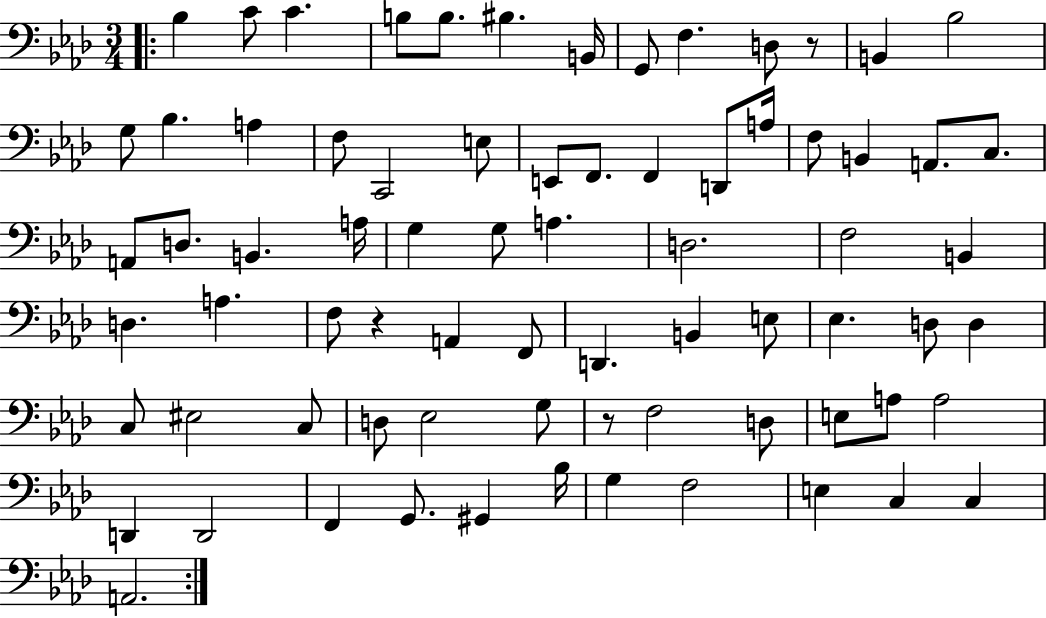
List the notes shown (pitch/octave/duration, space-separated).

Bb3/q C4/e C4/q. B3/e B3/e. B#3/q. B2/s G2/e F3/q. D3/e R/e B2/q Bb3/h G3/e Bb3/q. A3/q F3/e C2/h E3/e E2/e F2/e. F2/q D2/e A3/s F3/e B2/q A2/e. C3/e. A2/e D3/e. B2/q. A3/s G3/q G3/e A3/q. D3/h. F3/h B2/q D3/q. A3/q. F3/e R/q A2/q F2/e D2/q. B2/q E3/e Eb3/q. D3/e D3/q C3/e E#3/h C3/e D3/e Eb3/h G3/e R/e F3/h D3/e E3/e A3/e A3/h D2/q D2/h F2/q G2/e. G#2/q Bb3/s G3/q F3/h E3/q C3/q C3/q A2/h.